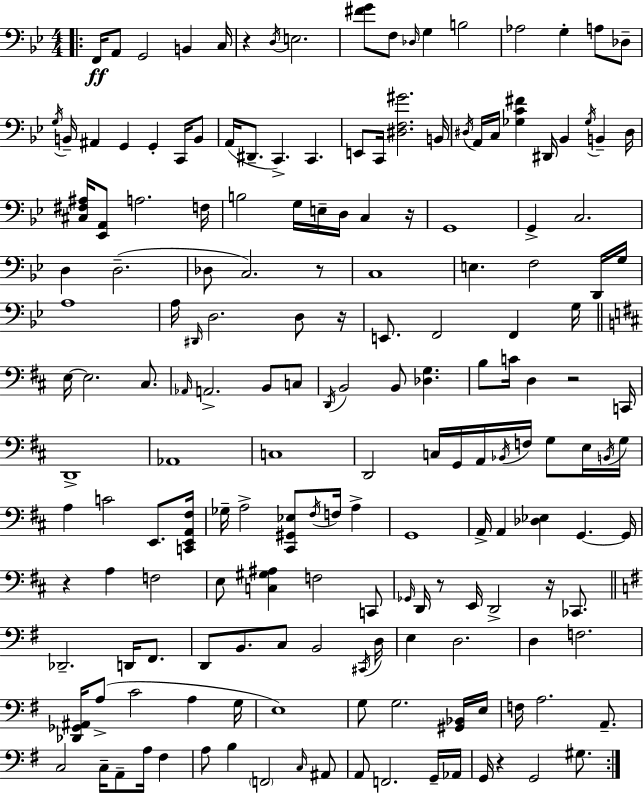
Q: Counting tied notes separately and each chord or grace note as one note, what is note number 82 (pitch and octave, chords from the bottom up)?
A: B3